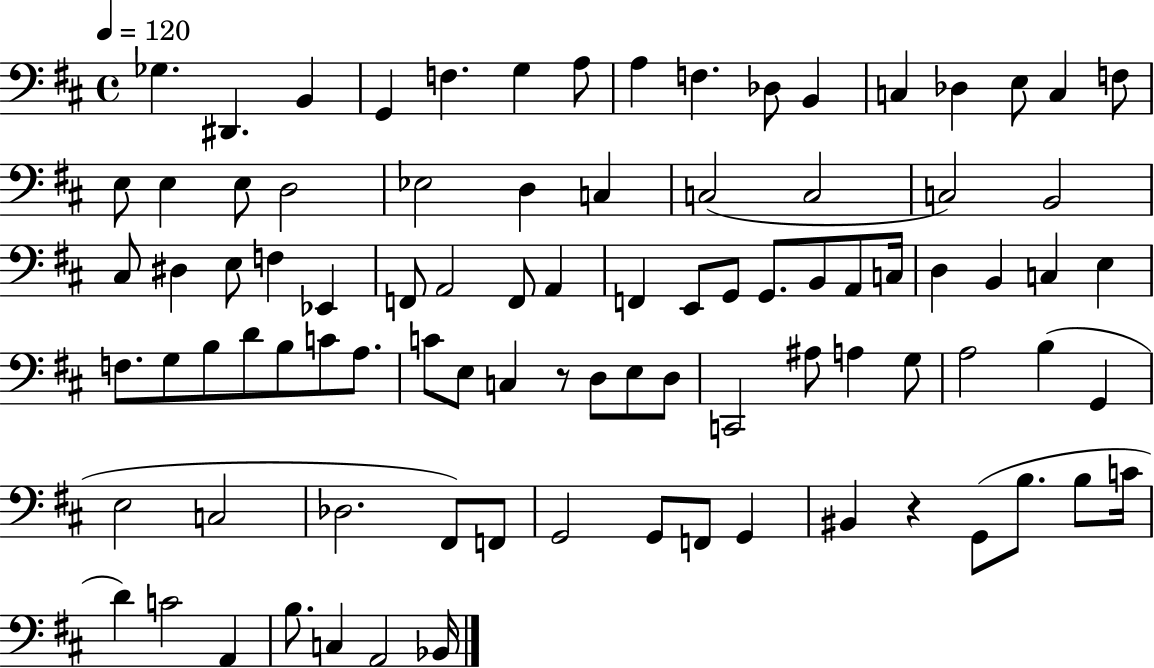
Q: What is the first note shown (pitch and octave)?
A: Gb3